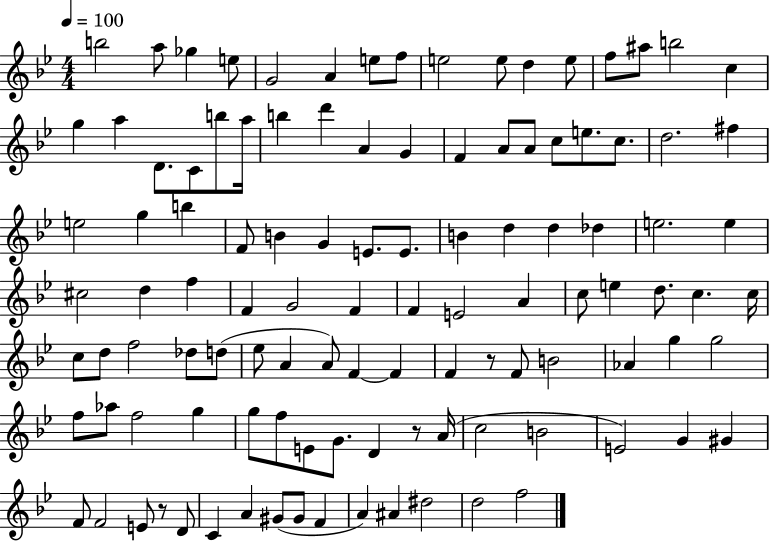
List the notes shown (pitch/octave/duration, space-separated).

B5/h A5/e Gb5/q E5/e G4/h A4/q E5/e F5/e E5/h E5/e D5/q E5/e F5/e A#5/e B5/h C5/q G5/q A5/q D4/e. C4/e B5/e A5/s B5/q D6/q A4/q G4/q F4/q A4/e A4/e C5/e E5/e. C5/e. D5/h. F#5/q E5/h G5/q B5/q F4/e B4/q G4/q E4/e. E4/e. B4/q D5/q D5/q Db5/q E5/h. E5/q C#5/h D5/q F5/q F4/q G4/h F4/q F4/q E4/h A4/q C5/e E5/q D5/e. C5/q. C5/s C5/e D5/e F5/h Db5/e D5/e Eb5/e A4/q A4/e F4/q F4/q F4/q R/e F4/e B4/h Ab4/q G5/q G5/h F5/e Ab5/e F5/h G5/q G5/e F5/e E4/e G4/e. D4/q R/e A4/s C5/h B4/h E4/h G4/q G#4/q F4/e F4/h E4/e R/e D4/e C4/q A4/q G#4/e G#4/e F4/q A4/q A#4/q D#5/h D5/h F5/h